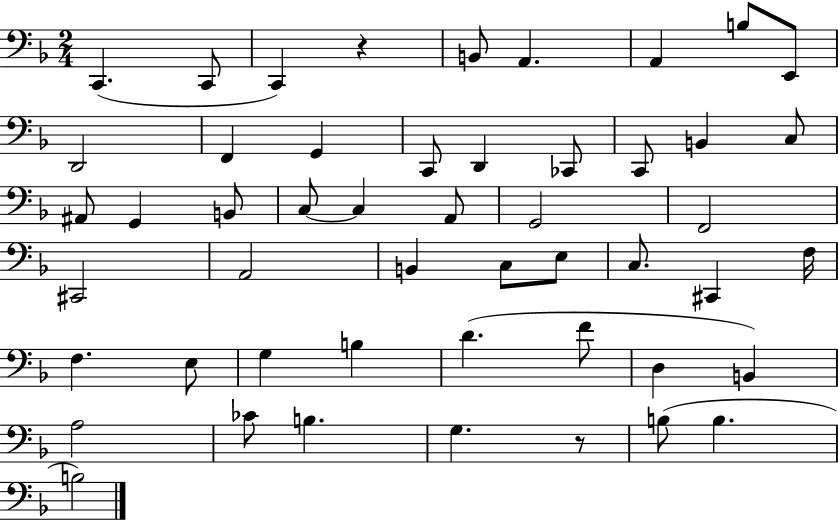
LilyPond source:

{
  \clef bass
  \numericTimeSignature
  \time 2/4
  \key f \major
  c,4.( c,8 | c,4) r4 | b,8 a,4. | a,4 b8 e,8 | \break d,2 | f,4 g,4 | c,8 d,4 ces,8 | c,8 b,4 c8 | \break ais,8 g,4 b,8 | c8~ c4 a,8 | g,2 | f,2 | \break cis,2 | a,2 | b,4 c8 e8 | c8. cis,4 f16 | \break f4. e8 | g4 b4 | d'4.( f'8 | d4 b,4) | \break a2 | ces'8 b4. | g4. r8 | b8( b4. | \break b2) | \bar "|."
}